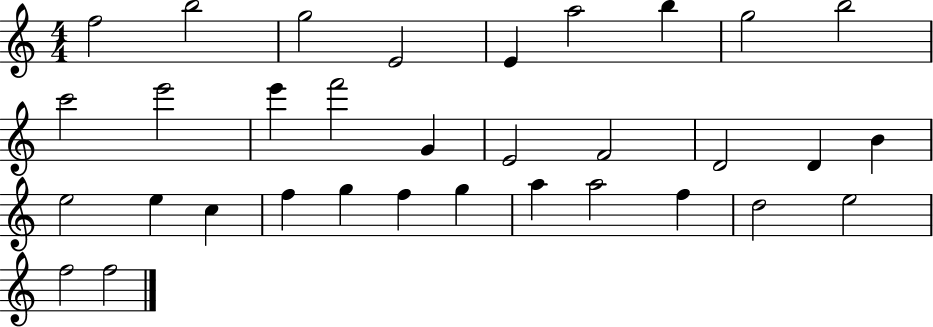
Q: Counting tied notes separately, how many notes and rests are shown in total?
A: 33